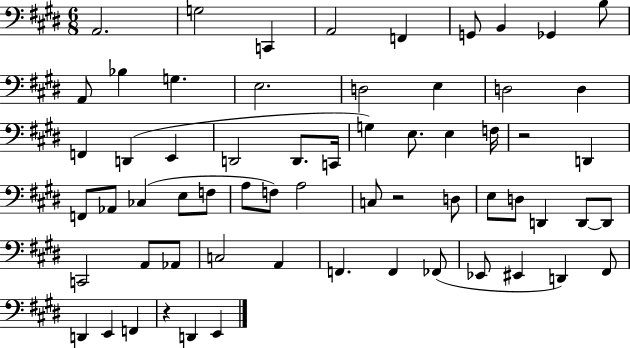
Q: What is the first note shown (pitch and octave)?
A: A2